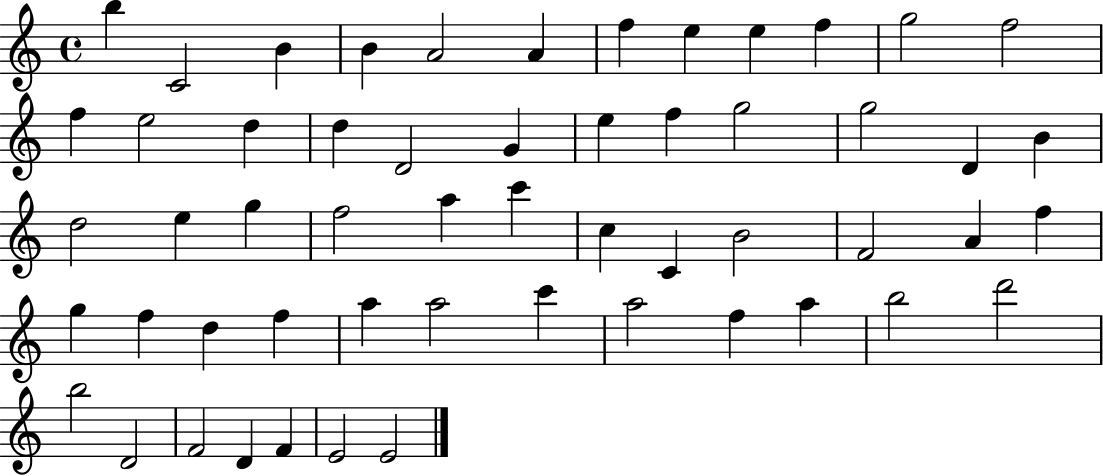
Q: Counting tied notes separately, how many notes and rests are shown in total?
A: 55